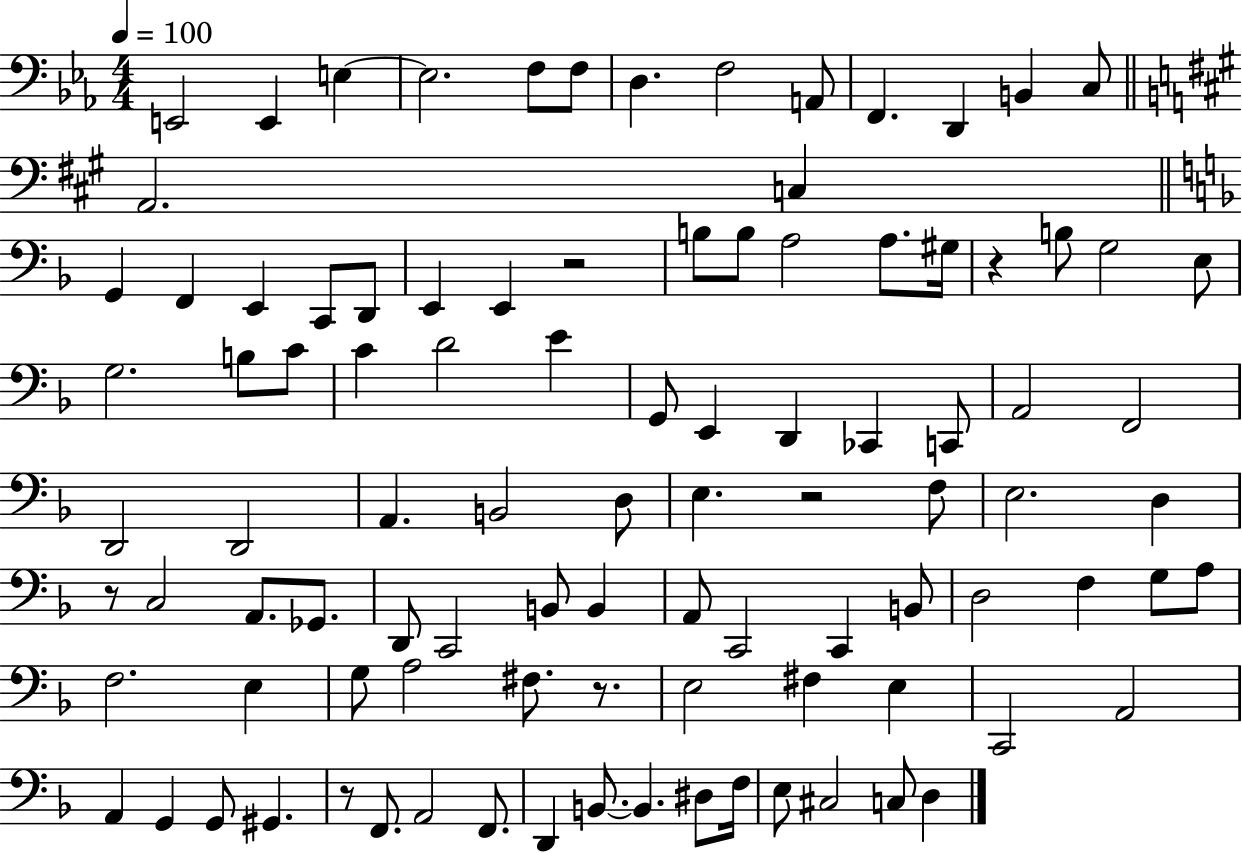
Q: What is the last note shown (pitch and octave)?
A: D3